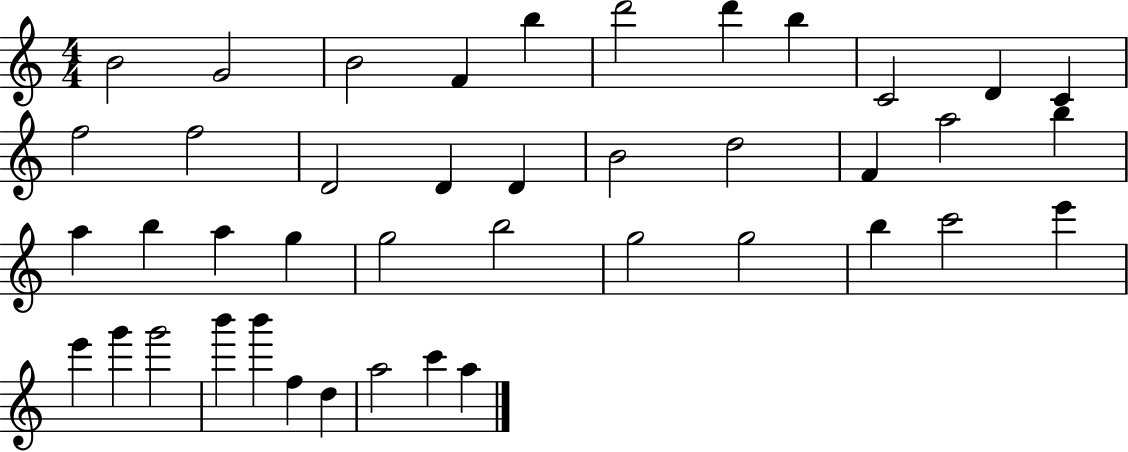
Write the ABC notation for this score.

X:1
T:
M:4/4
L:1/8
K:C
B4 G4 | B4 F2 b2 | d'4 d'2 b2 | C4 D2 C2 |
f4 f4 | D4 D2 D2 | B4 d4 | F2 a4 b2 |
a2 b2 a2 g2 | g4 b4 | g4 g4 | b2 c'4 e'2 |
e'2 g'2 g'4 | b'2 b'2 f2 d2 | a4 c'2 a2 |]